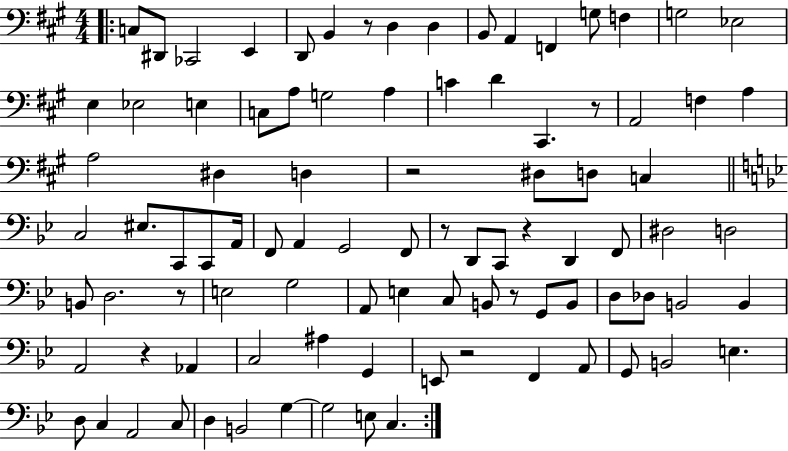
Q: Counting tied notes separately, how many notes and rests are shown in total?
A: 93